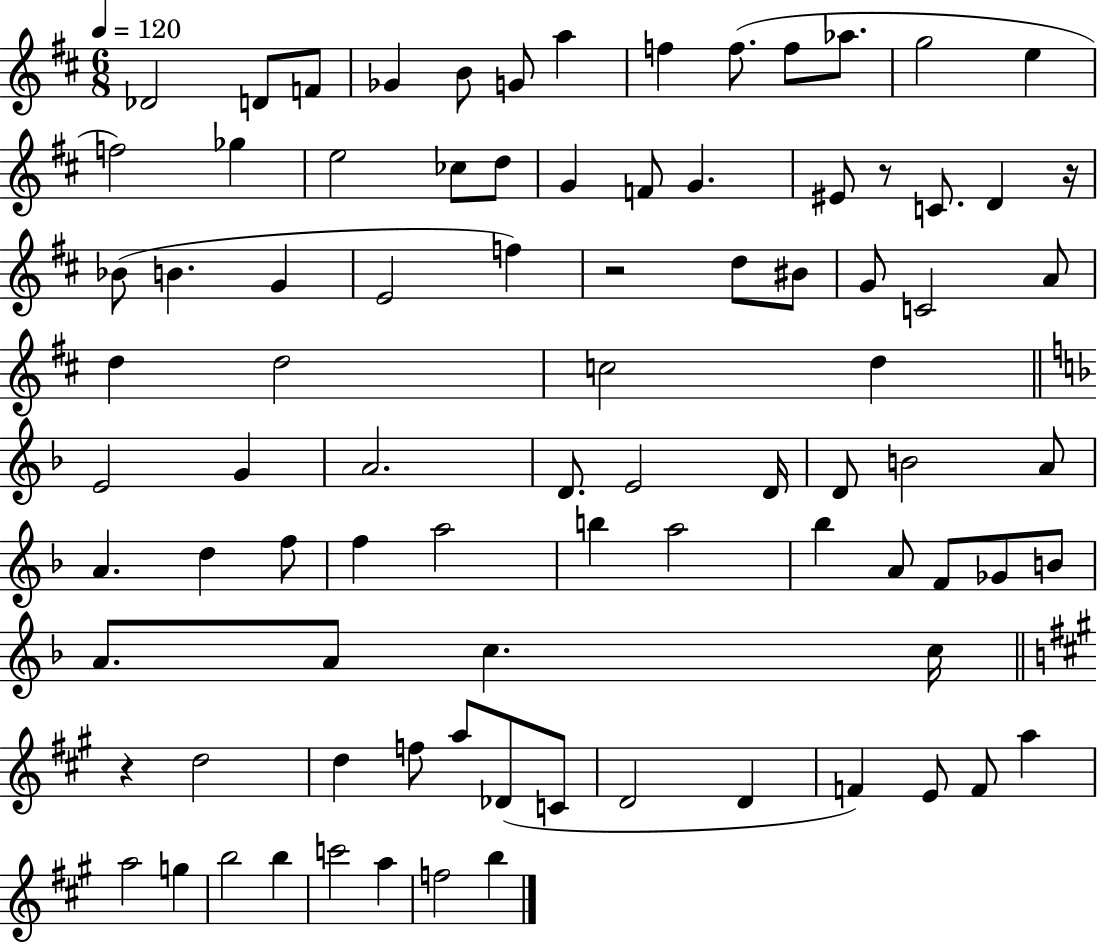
{
  \clef treble
  \numericTimeSignature
  \time 6/8
  \key d \major
  \tempo 4 = 120
  des'2 d'8 f'8 | ges'4 b'8 g'8 a''4 | f''4 f''8.( f''8 aes''8. | g''2 e''4 | \break f''2) ges''4 | e''2 ces''8 d''8 | g'4 f'8 g'4. | eis'8 r8 c'8. d'4 r16 | \break bes'8( b'4. g'4 | e'2 f''4) | r2 d''8 bis'8 | g'8 c'2 a'8 | \break d''4 d''2 | c''2 d''4 | \bar "||" \break \key d \minor e'2 g'4 | a'2. | d'8. e'2 d'16 | d'8 b'2 a'8 | \break a'4. d''4 f''8 | f''4 a''2 | b''4 a''2 | bes''4 a'8 f'8 ges'8 b'8 | \break a'8. a'8 c''4. c''16 | \bar "||" \break \key a \major r4 d''2 | d''4 f''8 a''8 des'8( c'8 | d'2 d'4 | f'4) e'8 f'8 a''4 | \break a''2 g''4 | b''2 b''4 | c'''2 a''4 | f''2 b''4 | \break \bar "|."
}